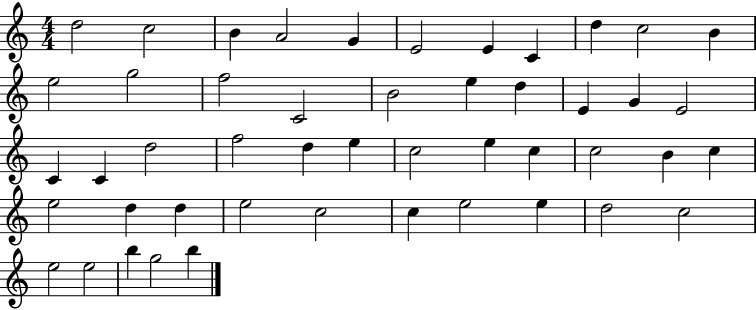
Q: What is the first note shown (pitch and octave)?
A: D5